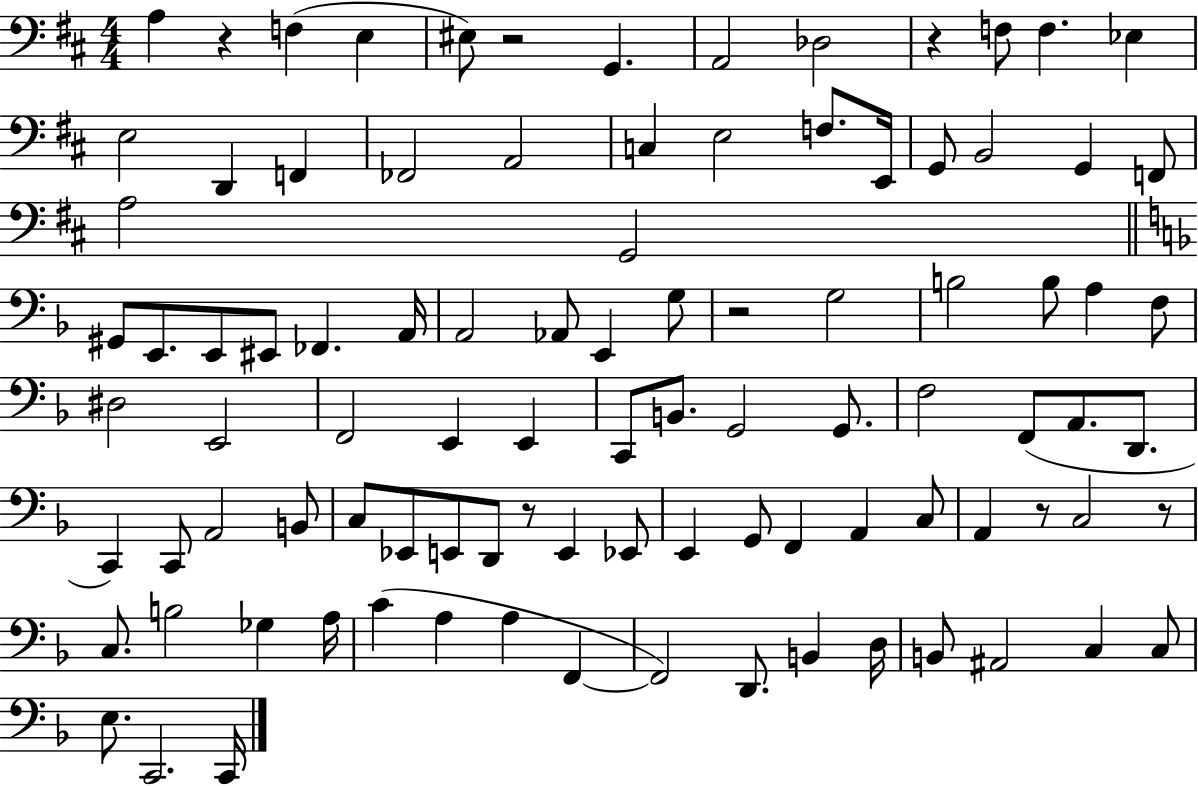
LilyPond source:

{
  \clef bass
  \numericTimeSignature
  \time 4/4
  \key d \major
  a4 r4 f4( e4 | eis8) r2 g,4. | a,2 des2 | r4 f8 f4. ees4 | \break e2 d,4 f,4 | fes,2 a,2 | c4 e2 f8. e,16 | g,8 b,2 g,4 f,8 | \break a2 g,2 | \bar "||" \break \key d \minor gis,8 e,8. e,8 eis,8 fes,4. a,16 | a,2 aes,8 e,4 g8 | r2 g2 | b2 b8 a4 f8 | \break dis2 e,2 | f,2 e,4 e,4 | c,8 b,8. g,2 g,8. | f2 f,8( a,8. d,8. | \break c,4) c,8 a,2 b,8 | c8 ees,8 e,8 d,8 r8 e,4 ees,8 | e,4 g,8 f,4 a,4 c8 | a,4 r8 c2 r8 | \break c8. b2 ges4 a16 | c'4( a4 a4 f,4~ | f,2) d,8. b,4 d16 | b,8 ais,2 c4 c8 | \break e8. c,2. c,16 | \bar "|."
}